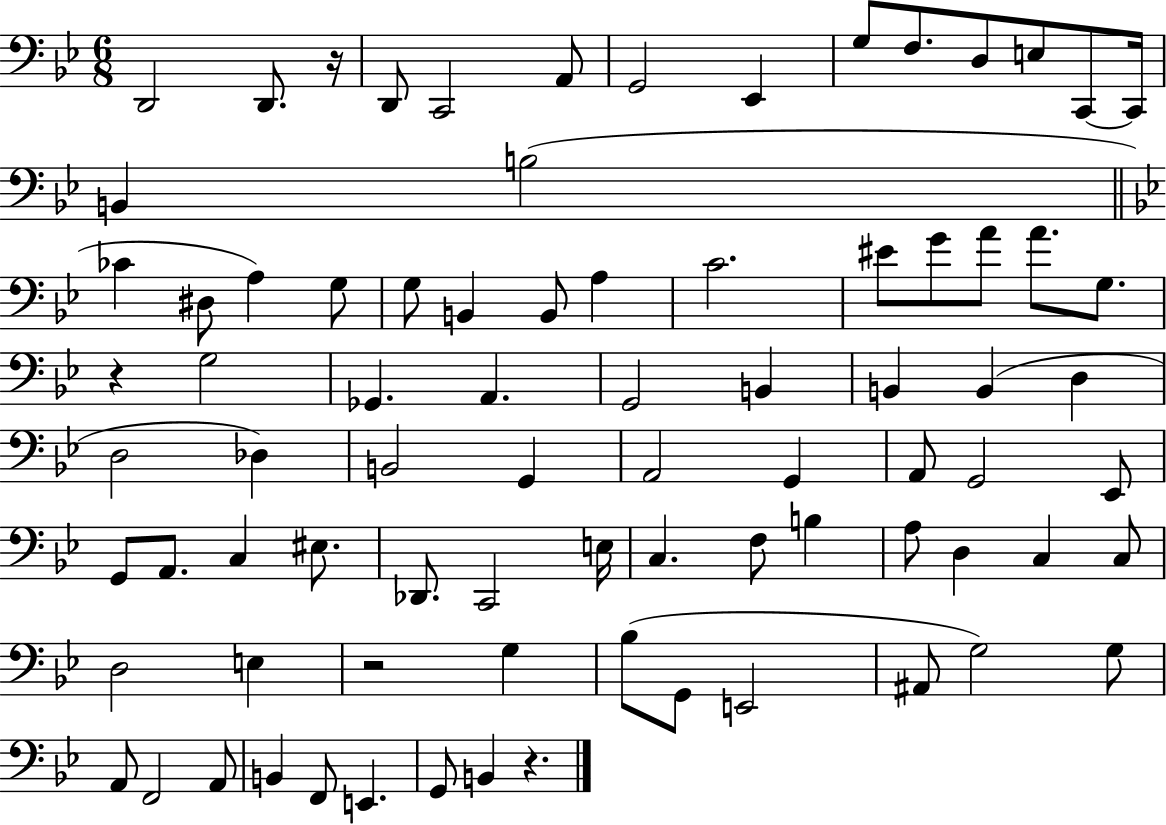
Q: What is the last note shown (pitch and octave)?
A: B2